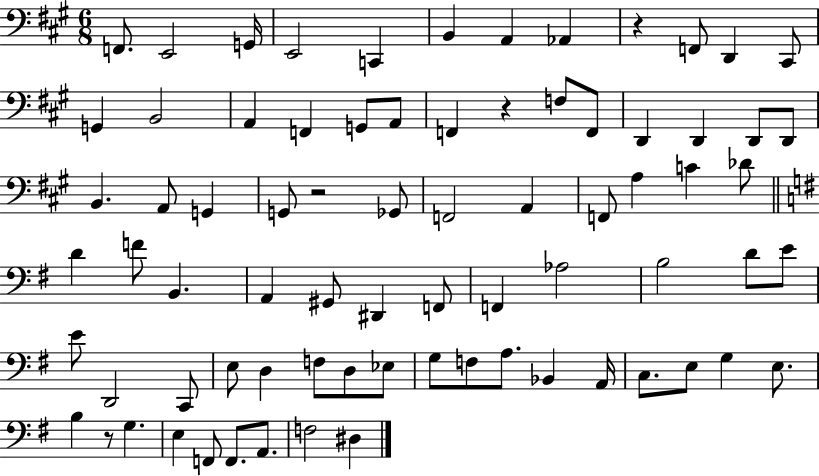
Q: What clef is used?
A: bass